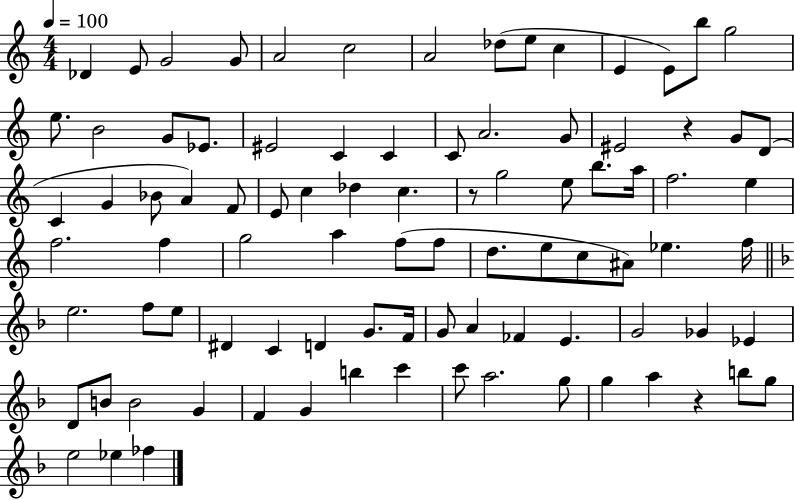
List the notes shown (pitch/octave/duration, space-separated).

Db4/q E4/e G4/h G4/e A4/h C5/h A4/h Db5/e E5/e C5/q E4/q E4/e B5/e G5/h E5/e. B4/h G4/e Eb4/e. E#4/h C4/q C4/q C4/e A4/h. G4/e E#4/h R/q G4/e D4/e C4/q G4/q Bb4/e A4/q F4/e E4/e C5/q Db5/q C5/q. R/e G5/h E5/e B5/e. A5/s F5/h. E5/q F5/h. F5/q G5/h A5/q F5/e F5/e D5/e. E5/e C5/e A#4/e Eb5/q. F5/s E5/h. F5/e E5/e D#4/q C4/q D4/q G4/e. F4/s G4/e A4/q Fb4/q E4/q. G4/h Gb4/q Eb4/q D4/e B4/e B4/h G4/q F4/q G4/q B5/q C6/q C6/e A5/h. G5/e G5/q A5/q R/q B5/e G5/e E5/h Eb5/q Fb5/q